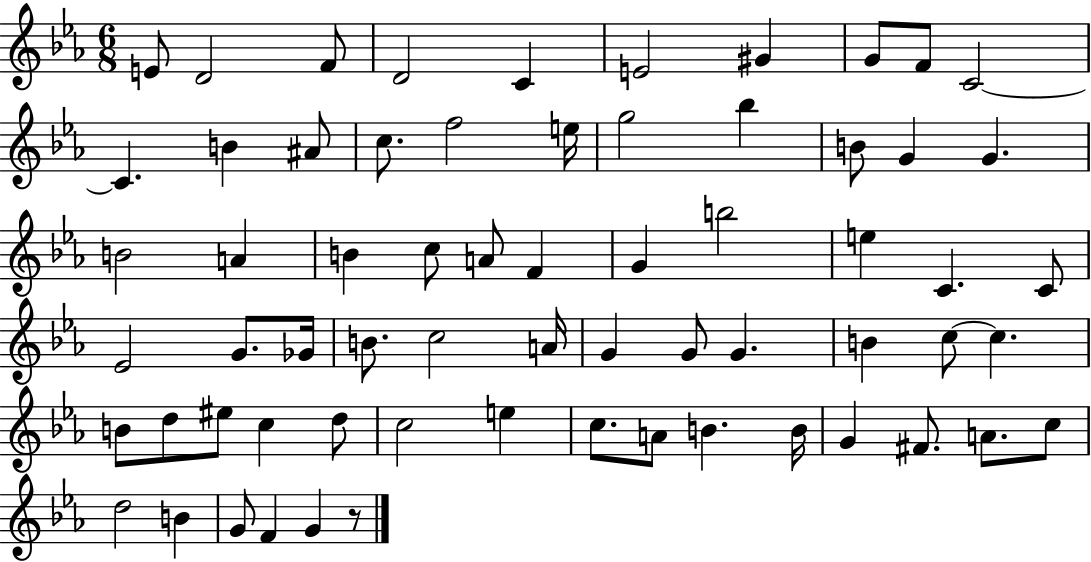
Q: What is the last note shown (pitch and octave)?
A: G4